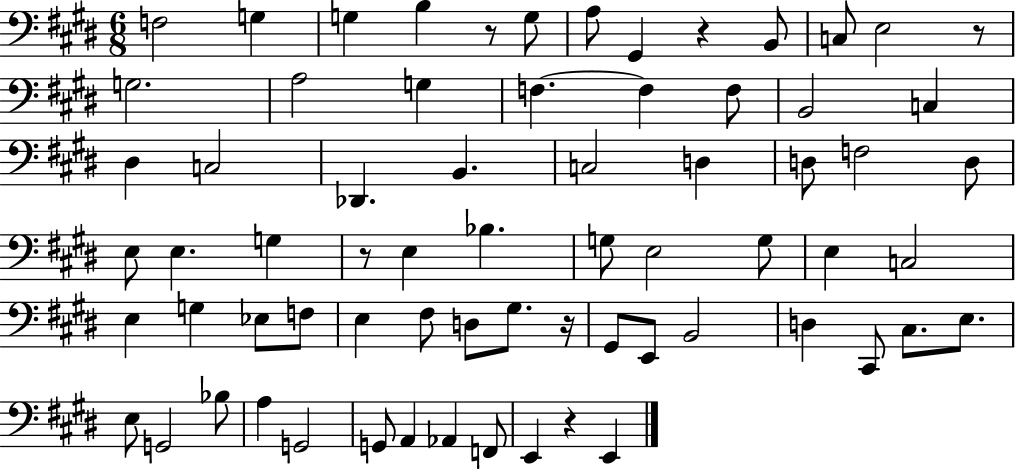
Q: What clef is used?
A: bass